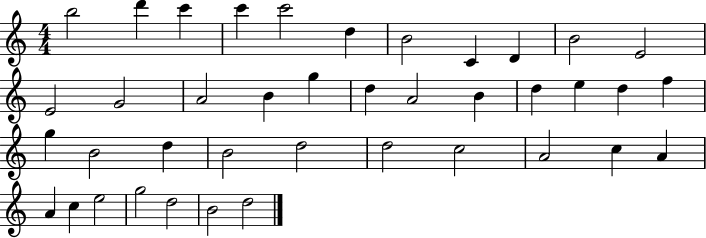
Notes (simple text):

B5/h D6/q C6/q C6/q C6/h D5/q B4/h C4/q D4/q B4/h E4/h E4/h G4/h A4/h B4/q G5/q D5/q A4/h B4/q D5/q E5/q D5/q F5/q G5/q B4/h D5/q B4/h D5/h D5/h C5/h A4/h C5/q A4/q A4/q C5/q E5/h G5/h D5/h B4/h D5/h